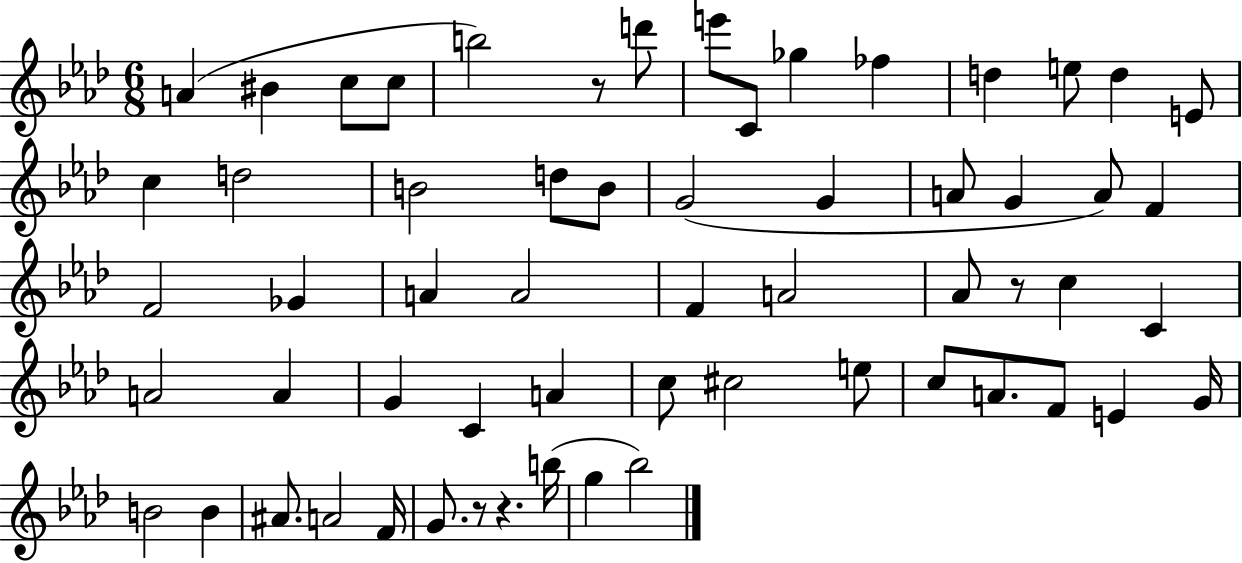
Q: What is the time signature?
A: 6/8